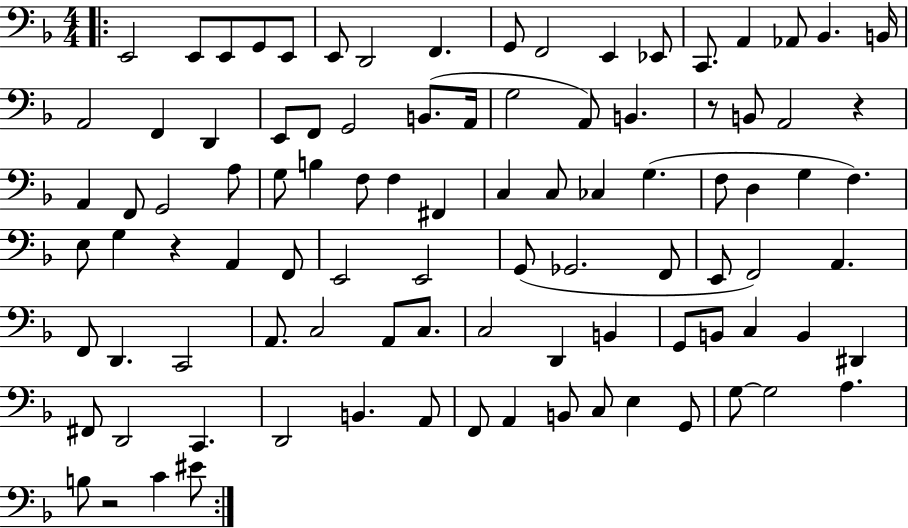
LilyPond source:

{
  \clef bass
  \numericTimeSignature
  \time 4/4
  \key f \major
  \repeat volta 2 { \bar ".|:" e,2 e,8 e,8 g,8 e,8 | e,8 d,2 f,4. | g,8 f,2 e,4 ees,8 | c,8. a,4 aes,8 bes,4. b,16 | \break a,2 f,4 d,4 | e,8 f,8 g,2 b,8.( a,16 | g2 a,8) b,4. | r8 b,8 a,2 r4 | \break a,4 f,8 g,2 a8 | g8 b4 f8 f4 fis,4 | c4 c8 ces4 g4.( | f8 d4 g4 f4.) | \break e8 g4 r4 a,4 f,8 | e,2 e,2 | g,8( ges,2. f,8 | e,8 f,2) a,4. | \break f,8 d,4. c,2 | a,8. c2 a,8 c8. | c2 d,4 b,4 | g,8 b,8 c4 b,4 dis,4 | \break fis,8 d,2 c,4. | d,2 b,4. a,8 | f,8 a,4 b,8 c8 e4 g,8 | g8~ g2 a4. | \break b8 r2 c'4 eis'8 | }
}